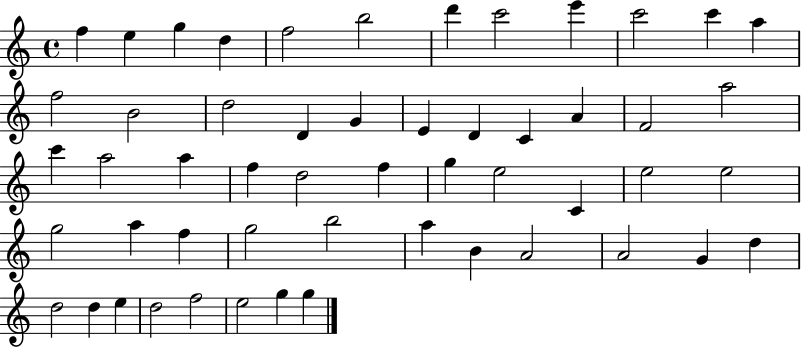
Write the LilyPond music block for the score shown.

{
  \clef treble
  \time 4/4
  \defaultTimeSignature
  \key c \major
  f''4 e''4 g''4 d''4 | f''2 b''2 | d'''4 c'''2 e'''4 | c'''2 c'''4 a''4 | \break f''2 b'2 | d''2 d'4 g'4 | e'4 d'4 c'4 a'4 | f'2 a''2 | \break c'''4 a''2 a''4 | f''4 d''2 f''4 | g''4 e''2 c'4 | e''2 e''2 | \break g''2 a''4 f''4 | g''2 b''2 | a''4 b'4 a'2 | a'2 g'4 d''4 | \break d''2 d''4 e''4 | d''2 f''2 | e''2 g''4 g''4 | \bar "|."
}